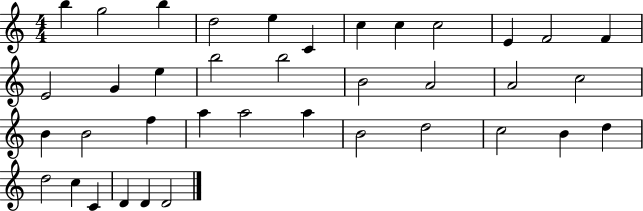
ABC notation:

X:1
T:
M:4/4
L:1/8
K:C
b2 g4 b2 | d4 e2 C2 | c2 c2 c4 | E2 F4 F2 |
E4 G2 e2 | b4 b4 | B4 A4 | A4 c4 |
B2 B4 f2 | a2 a4 a2 | B4 d4 | c4 B2 d2 |
d4 c2 C2 | D2 D2 D4 |]